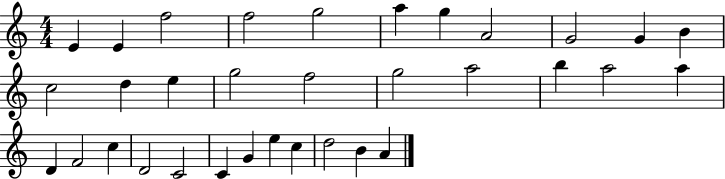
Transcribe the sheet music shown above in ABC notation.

X:1
T:
M:4/4
L:1/8
K:C
E2 E2 f4 | f4 g4 | a2 g2 A4 | G4 G2 B2 |
c4 d2 e2 | g4 f4 | g4 a4 | b2 a4 a2 |
D2 F4 c2 | D4 C4 | C2 G2 e2 c2 | d4 B2 A2 |]